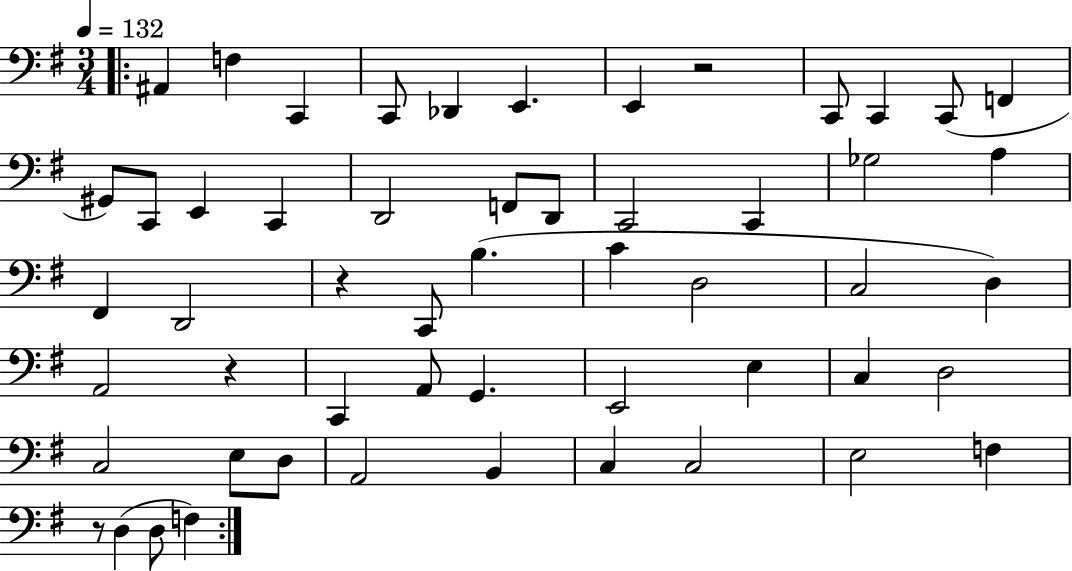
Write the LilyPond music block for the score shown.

{
  \clef bass
  \numericTimeSignature
  \time 3/4
  \key g \major
  \tempo 4 = 132
  \repeat volta 2 { \bar ".|:" ais,4 f4 c,4 | c,8 des,4 e,4. | e,4 r2 | c,8 c,4 c,8( f,4 | \break gis,8) c,8 e,4 c,4 | d,2 f,8 d,8 | c,2 c,4 | ges2 a4 | \break fis,4 d,2 | r4 c,8 b4.( | c'4 d2 | c2 d4) | \break a,2 r4 | c,4 a,8 g,4. | e,2 e4 | c4 d2 | \break c2 e8 d8 | a,2 b,4 | c4 c2 | e2 f4 | \break r8 d4( d8 f4) | }
}